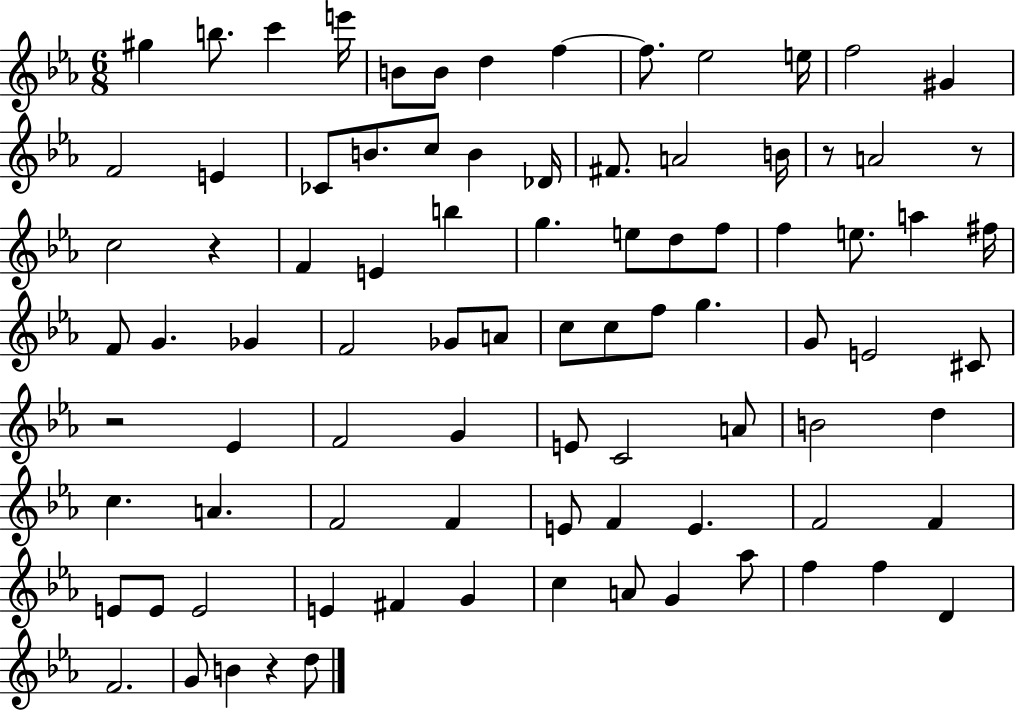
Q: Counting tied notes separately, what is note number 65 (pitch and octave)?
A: F4